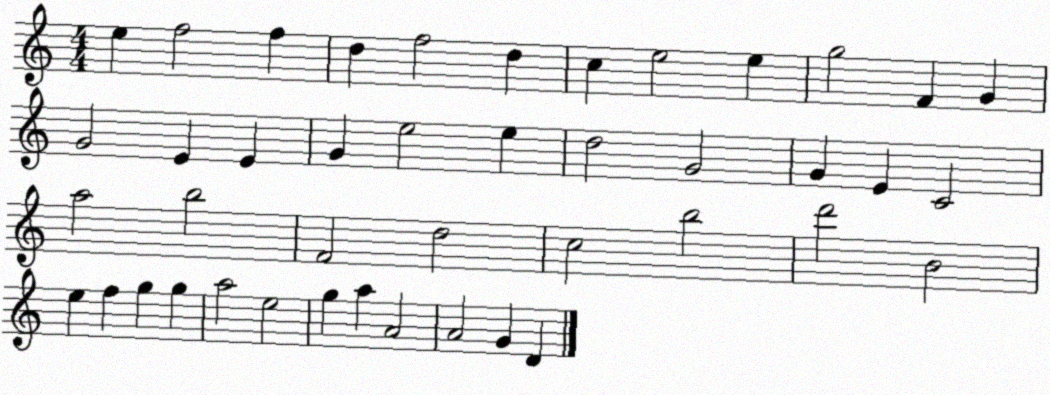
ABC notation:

X:1
T:
M:4/4
L:1/8
K:C
e2 f4 f2 | d2 f4 d2 | c2 e4 e2 | g4 F2 G2 |
G4 E2 E2 | G2 e4 e2 | d4 G4 | G2 E2 C4 |
a4 b4 | F4 d4 | c4 b4 | d'4 B4 |
e2 f2 g2 g2 | a4 e4 | g2 a2 A4 | A4 G2 D2 |]